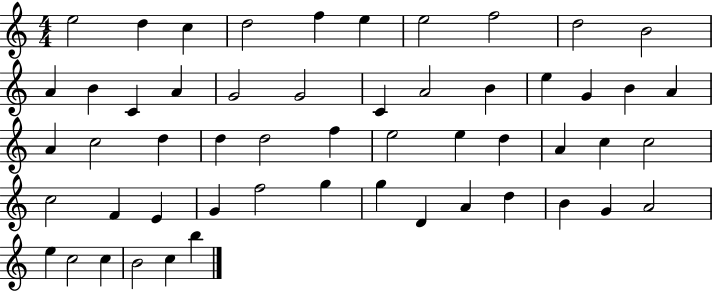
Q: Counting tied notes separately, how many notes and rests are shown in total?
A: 54